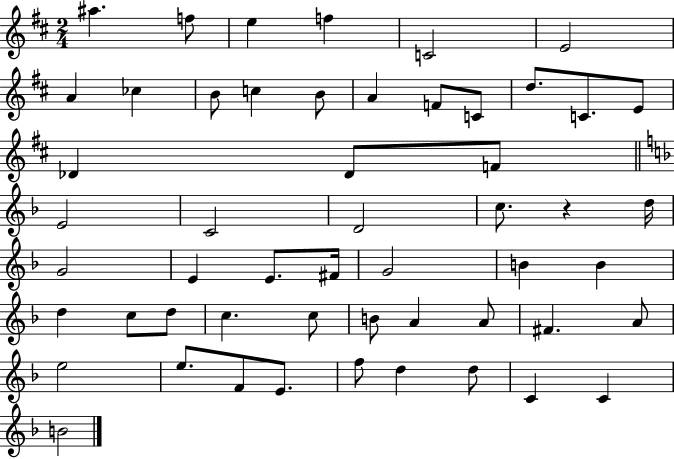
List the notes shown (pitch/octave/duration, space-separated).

A#5/q. F5/e E5/q F5/q C4/h E4/h A4/q Cb5/q B4/e C5/q B4/e A4/q F4/e C4/e D5/e. C4/e. E4/e Db4/q Db4/e F4/e E4/h C4/h D4/h C5/e. R/q D5/s G4/h E4/q E4/e. F#4/s G4/h B4/q B4/q D5/q C5/e D5/e C5/q. C5/e B4/e A4/q A4/e F#4/q. A4/e E5/h E5/e. F4/e E4/e. F5/e D5/q D5/e C4/q C4/q B4/h